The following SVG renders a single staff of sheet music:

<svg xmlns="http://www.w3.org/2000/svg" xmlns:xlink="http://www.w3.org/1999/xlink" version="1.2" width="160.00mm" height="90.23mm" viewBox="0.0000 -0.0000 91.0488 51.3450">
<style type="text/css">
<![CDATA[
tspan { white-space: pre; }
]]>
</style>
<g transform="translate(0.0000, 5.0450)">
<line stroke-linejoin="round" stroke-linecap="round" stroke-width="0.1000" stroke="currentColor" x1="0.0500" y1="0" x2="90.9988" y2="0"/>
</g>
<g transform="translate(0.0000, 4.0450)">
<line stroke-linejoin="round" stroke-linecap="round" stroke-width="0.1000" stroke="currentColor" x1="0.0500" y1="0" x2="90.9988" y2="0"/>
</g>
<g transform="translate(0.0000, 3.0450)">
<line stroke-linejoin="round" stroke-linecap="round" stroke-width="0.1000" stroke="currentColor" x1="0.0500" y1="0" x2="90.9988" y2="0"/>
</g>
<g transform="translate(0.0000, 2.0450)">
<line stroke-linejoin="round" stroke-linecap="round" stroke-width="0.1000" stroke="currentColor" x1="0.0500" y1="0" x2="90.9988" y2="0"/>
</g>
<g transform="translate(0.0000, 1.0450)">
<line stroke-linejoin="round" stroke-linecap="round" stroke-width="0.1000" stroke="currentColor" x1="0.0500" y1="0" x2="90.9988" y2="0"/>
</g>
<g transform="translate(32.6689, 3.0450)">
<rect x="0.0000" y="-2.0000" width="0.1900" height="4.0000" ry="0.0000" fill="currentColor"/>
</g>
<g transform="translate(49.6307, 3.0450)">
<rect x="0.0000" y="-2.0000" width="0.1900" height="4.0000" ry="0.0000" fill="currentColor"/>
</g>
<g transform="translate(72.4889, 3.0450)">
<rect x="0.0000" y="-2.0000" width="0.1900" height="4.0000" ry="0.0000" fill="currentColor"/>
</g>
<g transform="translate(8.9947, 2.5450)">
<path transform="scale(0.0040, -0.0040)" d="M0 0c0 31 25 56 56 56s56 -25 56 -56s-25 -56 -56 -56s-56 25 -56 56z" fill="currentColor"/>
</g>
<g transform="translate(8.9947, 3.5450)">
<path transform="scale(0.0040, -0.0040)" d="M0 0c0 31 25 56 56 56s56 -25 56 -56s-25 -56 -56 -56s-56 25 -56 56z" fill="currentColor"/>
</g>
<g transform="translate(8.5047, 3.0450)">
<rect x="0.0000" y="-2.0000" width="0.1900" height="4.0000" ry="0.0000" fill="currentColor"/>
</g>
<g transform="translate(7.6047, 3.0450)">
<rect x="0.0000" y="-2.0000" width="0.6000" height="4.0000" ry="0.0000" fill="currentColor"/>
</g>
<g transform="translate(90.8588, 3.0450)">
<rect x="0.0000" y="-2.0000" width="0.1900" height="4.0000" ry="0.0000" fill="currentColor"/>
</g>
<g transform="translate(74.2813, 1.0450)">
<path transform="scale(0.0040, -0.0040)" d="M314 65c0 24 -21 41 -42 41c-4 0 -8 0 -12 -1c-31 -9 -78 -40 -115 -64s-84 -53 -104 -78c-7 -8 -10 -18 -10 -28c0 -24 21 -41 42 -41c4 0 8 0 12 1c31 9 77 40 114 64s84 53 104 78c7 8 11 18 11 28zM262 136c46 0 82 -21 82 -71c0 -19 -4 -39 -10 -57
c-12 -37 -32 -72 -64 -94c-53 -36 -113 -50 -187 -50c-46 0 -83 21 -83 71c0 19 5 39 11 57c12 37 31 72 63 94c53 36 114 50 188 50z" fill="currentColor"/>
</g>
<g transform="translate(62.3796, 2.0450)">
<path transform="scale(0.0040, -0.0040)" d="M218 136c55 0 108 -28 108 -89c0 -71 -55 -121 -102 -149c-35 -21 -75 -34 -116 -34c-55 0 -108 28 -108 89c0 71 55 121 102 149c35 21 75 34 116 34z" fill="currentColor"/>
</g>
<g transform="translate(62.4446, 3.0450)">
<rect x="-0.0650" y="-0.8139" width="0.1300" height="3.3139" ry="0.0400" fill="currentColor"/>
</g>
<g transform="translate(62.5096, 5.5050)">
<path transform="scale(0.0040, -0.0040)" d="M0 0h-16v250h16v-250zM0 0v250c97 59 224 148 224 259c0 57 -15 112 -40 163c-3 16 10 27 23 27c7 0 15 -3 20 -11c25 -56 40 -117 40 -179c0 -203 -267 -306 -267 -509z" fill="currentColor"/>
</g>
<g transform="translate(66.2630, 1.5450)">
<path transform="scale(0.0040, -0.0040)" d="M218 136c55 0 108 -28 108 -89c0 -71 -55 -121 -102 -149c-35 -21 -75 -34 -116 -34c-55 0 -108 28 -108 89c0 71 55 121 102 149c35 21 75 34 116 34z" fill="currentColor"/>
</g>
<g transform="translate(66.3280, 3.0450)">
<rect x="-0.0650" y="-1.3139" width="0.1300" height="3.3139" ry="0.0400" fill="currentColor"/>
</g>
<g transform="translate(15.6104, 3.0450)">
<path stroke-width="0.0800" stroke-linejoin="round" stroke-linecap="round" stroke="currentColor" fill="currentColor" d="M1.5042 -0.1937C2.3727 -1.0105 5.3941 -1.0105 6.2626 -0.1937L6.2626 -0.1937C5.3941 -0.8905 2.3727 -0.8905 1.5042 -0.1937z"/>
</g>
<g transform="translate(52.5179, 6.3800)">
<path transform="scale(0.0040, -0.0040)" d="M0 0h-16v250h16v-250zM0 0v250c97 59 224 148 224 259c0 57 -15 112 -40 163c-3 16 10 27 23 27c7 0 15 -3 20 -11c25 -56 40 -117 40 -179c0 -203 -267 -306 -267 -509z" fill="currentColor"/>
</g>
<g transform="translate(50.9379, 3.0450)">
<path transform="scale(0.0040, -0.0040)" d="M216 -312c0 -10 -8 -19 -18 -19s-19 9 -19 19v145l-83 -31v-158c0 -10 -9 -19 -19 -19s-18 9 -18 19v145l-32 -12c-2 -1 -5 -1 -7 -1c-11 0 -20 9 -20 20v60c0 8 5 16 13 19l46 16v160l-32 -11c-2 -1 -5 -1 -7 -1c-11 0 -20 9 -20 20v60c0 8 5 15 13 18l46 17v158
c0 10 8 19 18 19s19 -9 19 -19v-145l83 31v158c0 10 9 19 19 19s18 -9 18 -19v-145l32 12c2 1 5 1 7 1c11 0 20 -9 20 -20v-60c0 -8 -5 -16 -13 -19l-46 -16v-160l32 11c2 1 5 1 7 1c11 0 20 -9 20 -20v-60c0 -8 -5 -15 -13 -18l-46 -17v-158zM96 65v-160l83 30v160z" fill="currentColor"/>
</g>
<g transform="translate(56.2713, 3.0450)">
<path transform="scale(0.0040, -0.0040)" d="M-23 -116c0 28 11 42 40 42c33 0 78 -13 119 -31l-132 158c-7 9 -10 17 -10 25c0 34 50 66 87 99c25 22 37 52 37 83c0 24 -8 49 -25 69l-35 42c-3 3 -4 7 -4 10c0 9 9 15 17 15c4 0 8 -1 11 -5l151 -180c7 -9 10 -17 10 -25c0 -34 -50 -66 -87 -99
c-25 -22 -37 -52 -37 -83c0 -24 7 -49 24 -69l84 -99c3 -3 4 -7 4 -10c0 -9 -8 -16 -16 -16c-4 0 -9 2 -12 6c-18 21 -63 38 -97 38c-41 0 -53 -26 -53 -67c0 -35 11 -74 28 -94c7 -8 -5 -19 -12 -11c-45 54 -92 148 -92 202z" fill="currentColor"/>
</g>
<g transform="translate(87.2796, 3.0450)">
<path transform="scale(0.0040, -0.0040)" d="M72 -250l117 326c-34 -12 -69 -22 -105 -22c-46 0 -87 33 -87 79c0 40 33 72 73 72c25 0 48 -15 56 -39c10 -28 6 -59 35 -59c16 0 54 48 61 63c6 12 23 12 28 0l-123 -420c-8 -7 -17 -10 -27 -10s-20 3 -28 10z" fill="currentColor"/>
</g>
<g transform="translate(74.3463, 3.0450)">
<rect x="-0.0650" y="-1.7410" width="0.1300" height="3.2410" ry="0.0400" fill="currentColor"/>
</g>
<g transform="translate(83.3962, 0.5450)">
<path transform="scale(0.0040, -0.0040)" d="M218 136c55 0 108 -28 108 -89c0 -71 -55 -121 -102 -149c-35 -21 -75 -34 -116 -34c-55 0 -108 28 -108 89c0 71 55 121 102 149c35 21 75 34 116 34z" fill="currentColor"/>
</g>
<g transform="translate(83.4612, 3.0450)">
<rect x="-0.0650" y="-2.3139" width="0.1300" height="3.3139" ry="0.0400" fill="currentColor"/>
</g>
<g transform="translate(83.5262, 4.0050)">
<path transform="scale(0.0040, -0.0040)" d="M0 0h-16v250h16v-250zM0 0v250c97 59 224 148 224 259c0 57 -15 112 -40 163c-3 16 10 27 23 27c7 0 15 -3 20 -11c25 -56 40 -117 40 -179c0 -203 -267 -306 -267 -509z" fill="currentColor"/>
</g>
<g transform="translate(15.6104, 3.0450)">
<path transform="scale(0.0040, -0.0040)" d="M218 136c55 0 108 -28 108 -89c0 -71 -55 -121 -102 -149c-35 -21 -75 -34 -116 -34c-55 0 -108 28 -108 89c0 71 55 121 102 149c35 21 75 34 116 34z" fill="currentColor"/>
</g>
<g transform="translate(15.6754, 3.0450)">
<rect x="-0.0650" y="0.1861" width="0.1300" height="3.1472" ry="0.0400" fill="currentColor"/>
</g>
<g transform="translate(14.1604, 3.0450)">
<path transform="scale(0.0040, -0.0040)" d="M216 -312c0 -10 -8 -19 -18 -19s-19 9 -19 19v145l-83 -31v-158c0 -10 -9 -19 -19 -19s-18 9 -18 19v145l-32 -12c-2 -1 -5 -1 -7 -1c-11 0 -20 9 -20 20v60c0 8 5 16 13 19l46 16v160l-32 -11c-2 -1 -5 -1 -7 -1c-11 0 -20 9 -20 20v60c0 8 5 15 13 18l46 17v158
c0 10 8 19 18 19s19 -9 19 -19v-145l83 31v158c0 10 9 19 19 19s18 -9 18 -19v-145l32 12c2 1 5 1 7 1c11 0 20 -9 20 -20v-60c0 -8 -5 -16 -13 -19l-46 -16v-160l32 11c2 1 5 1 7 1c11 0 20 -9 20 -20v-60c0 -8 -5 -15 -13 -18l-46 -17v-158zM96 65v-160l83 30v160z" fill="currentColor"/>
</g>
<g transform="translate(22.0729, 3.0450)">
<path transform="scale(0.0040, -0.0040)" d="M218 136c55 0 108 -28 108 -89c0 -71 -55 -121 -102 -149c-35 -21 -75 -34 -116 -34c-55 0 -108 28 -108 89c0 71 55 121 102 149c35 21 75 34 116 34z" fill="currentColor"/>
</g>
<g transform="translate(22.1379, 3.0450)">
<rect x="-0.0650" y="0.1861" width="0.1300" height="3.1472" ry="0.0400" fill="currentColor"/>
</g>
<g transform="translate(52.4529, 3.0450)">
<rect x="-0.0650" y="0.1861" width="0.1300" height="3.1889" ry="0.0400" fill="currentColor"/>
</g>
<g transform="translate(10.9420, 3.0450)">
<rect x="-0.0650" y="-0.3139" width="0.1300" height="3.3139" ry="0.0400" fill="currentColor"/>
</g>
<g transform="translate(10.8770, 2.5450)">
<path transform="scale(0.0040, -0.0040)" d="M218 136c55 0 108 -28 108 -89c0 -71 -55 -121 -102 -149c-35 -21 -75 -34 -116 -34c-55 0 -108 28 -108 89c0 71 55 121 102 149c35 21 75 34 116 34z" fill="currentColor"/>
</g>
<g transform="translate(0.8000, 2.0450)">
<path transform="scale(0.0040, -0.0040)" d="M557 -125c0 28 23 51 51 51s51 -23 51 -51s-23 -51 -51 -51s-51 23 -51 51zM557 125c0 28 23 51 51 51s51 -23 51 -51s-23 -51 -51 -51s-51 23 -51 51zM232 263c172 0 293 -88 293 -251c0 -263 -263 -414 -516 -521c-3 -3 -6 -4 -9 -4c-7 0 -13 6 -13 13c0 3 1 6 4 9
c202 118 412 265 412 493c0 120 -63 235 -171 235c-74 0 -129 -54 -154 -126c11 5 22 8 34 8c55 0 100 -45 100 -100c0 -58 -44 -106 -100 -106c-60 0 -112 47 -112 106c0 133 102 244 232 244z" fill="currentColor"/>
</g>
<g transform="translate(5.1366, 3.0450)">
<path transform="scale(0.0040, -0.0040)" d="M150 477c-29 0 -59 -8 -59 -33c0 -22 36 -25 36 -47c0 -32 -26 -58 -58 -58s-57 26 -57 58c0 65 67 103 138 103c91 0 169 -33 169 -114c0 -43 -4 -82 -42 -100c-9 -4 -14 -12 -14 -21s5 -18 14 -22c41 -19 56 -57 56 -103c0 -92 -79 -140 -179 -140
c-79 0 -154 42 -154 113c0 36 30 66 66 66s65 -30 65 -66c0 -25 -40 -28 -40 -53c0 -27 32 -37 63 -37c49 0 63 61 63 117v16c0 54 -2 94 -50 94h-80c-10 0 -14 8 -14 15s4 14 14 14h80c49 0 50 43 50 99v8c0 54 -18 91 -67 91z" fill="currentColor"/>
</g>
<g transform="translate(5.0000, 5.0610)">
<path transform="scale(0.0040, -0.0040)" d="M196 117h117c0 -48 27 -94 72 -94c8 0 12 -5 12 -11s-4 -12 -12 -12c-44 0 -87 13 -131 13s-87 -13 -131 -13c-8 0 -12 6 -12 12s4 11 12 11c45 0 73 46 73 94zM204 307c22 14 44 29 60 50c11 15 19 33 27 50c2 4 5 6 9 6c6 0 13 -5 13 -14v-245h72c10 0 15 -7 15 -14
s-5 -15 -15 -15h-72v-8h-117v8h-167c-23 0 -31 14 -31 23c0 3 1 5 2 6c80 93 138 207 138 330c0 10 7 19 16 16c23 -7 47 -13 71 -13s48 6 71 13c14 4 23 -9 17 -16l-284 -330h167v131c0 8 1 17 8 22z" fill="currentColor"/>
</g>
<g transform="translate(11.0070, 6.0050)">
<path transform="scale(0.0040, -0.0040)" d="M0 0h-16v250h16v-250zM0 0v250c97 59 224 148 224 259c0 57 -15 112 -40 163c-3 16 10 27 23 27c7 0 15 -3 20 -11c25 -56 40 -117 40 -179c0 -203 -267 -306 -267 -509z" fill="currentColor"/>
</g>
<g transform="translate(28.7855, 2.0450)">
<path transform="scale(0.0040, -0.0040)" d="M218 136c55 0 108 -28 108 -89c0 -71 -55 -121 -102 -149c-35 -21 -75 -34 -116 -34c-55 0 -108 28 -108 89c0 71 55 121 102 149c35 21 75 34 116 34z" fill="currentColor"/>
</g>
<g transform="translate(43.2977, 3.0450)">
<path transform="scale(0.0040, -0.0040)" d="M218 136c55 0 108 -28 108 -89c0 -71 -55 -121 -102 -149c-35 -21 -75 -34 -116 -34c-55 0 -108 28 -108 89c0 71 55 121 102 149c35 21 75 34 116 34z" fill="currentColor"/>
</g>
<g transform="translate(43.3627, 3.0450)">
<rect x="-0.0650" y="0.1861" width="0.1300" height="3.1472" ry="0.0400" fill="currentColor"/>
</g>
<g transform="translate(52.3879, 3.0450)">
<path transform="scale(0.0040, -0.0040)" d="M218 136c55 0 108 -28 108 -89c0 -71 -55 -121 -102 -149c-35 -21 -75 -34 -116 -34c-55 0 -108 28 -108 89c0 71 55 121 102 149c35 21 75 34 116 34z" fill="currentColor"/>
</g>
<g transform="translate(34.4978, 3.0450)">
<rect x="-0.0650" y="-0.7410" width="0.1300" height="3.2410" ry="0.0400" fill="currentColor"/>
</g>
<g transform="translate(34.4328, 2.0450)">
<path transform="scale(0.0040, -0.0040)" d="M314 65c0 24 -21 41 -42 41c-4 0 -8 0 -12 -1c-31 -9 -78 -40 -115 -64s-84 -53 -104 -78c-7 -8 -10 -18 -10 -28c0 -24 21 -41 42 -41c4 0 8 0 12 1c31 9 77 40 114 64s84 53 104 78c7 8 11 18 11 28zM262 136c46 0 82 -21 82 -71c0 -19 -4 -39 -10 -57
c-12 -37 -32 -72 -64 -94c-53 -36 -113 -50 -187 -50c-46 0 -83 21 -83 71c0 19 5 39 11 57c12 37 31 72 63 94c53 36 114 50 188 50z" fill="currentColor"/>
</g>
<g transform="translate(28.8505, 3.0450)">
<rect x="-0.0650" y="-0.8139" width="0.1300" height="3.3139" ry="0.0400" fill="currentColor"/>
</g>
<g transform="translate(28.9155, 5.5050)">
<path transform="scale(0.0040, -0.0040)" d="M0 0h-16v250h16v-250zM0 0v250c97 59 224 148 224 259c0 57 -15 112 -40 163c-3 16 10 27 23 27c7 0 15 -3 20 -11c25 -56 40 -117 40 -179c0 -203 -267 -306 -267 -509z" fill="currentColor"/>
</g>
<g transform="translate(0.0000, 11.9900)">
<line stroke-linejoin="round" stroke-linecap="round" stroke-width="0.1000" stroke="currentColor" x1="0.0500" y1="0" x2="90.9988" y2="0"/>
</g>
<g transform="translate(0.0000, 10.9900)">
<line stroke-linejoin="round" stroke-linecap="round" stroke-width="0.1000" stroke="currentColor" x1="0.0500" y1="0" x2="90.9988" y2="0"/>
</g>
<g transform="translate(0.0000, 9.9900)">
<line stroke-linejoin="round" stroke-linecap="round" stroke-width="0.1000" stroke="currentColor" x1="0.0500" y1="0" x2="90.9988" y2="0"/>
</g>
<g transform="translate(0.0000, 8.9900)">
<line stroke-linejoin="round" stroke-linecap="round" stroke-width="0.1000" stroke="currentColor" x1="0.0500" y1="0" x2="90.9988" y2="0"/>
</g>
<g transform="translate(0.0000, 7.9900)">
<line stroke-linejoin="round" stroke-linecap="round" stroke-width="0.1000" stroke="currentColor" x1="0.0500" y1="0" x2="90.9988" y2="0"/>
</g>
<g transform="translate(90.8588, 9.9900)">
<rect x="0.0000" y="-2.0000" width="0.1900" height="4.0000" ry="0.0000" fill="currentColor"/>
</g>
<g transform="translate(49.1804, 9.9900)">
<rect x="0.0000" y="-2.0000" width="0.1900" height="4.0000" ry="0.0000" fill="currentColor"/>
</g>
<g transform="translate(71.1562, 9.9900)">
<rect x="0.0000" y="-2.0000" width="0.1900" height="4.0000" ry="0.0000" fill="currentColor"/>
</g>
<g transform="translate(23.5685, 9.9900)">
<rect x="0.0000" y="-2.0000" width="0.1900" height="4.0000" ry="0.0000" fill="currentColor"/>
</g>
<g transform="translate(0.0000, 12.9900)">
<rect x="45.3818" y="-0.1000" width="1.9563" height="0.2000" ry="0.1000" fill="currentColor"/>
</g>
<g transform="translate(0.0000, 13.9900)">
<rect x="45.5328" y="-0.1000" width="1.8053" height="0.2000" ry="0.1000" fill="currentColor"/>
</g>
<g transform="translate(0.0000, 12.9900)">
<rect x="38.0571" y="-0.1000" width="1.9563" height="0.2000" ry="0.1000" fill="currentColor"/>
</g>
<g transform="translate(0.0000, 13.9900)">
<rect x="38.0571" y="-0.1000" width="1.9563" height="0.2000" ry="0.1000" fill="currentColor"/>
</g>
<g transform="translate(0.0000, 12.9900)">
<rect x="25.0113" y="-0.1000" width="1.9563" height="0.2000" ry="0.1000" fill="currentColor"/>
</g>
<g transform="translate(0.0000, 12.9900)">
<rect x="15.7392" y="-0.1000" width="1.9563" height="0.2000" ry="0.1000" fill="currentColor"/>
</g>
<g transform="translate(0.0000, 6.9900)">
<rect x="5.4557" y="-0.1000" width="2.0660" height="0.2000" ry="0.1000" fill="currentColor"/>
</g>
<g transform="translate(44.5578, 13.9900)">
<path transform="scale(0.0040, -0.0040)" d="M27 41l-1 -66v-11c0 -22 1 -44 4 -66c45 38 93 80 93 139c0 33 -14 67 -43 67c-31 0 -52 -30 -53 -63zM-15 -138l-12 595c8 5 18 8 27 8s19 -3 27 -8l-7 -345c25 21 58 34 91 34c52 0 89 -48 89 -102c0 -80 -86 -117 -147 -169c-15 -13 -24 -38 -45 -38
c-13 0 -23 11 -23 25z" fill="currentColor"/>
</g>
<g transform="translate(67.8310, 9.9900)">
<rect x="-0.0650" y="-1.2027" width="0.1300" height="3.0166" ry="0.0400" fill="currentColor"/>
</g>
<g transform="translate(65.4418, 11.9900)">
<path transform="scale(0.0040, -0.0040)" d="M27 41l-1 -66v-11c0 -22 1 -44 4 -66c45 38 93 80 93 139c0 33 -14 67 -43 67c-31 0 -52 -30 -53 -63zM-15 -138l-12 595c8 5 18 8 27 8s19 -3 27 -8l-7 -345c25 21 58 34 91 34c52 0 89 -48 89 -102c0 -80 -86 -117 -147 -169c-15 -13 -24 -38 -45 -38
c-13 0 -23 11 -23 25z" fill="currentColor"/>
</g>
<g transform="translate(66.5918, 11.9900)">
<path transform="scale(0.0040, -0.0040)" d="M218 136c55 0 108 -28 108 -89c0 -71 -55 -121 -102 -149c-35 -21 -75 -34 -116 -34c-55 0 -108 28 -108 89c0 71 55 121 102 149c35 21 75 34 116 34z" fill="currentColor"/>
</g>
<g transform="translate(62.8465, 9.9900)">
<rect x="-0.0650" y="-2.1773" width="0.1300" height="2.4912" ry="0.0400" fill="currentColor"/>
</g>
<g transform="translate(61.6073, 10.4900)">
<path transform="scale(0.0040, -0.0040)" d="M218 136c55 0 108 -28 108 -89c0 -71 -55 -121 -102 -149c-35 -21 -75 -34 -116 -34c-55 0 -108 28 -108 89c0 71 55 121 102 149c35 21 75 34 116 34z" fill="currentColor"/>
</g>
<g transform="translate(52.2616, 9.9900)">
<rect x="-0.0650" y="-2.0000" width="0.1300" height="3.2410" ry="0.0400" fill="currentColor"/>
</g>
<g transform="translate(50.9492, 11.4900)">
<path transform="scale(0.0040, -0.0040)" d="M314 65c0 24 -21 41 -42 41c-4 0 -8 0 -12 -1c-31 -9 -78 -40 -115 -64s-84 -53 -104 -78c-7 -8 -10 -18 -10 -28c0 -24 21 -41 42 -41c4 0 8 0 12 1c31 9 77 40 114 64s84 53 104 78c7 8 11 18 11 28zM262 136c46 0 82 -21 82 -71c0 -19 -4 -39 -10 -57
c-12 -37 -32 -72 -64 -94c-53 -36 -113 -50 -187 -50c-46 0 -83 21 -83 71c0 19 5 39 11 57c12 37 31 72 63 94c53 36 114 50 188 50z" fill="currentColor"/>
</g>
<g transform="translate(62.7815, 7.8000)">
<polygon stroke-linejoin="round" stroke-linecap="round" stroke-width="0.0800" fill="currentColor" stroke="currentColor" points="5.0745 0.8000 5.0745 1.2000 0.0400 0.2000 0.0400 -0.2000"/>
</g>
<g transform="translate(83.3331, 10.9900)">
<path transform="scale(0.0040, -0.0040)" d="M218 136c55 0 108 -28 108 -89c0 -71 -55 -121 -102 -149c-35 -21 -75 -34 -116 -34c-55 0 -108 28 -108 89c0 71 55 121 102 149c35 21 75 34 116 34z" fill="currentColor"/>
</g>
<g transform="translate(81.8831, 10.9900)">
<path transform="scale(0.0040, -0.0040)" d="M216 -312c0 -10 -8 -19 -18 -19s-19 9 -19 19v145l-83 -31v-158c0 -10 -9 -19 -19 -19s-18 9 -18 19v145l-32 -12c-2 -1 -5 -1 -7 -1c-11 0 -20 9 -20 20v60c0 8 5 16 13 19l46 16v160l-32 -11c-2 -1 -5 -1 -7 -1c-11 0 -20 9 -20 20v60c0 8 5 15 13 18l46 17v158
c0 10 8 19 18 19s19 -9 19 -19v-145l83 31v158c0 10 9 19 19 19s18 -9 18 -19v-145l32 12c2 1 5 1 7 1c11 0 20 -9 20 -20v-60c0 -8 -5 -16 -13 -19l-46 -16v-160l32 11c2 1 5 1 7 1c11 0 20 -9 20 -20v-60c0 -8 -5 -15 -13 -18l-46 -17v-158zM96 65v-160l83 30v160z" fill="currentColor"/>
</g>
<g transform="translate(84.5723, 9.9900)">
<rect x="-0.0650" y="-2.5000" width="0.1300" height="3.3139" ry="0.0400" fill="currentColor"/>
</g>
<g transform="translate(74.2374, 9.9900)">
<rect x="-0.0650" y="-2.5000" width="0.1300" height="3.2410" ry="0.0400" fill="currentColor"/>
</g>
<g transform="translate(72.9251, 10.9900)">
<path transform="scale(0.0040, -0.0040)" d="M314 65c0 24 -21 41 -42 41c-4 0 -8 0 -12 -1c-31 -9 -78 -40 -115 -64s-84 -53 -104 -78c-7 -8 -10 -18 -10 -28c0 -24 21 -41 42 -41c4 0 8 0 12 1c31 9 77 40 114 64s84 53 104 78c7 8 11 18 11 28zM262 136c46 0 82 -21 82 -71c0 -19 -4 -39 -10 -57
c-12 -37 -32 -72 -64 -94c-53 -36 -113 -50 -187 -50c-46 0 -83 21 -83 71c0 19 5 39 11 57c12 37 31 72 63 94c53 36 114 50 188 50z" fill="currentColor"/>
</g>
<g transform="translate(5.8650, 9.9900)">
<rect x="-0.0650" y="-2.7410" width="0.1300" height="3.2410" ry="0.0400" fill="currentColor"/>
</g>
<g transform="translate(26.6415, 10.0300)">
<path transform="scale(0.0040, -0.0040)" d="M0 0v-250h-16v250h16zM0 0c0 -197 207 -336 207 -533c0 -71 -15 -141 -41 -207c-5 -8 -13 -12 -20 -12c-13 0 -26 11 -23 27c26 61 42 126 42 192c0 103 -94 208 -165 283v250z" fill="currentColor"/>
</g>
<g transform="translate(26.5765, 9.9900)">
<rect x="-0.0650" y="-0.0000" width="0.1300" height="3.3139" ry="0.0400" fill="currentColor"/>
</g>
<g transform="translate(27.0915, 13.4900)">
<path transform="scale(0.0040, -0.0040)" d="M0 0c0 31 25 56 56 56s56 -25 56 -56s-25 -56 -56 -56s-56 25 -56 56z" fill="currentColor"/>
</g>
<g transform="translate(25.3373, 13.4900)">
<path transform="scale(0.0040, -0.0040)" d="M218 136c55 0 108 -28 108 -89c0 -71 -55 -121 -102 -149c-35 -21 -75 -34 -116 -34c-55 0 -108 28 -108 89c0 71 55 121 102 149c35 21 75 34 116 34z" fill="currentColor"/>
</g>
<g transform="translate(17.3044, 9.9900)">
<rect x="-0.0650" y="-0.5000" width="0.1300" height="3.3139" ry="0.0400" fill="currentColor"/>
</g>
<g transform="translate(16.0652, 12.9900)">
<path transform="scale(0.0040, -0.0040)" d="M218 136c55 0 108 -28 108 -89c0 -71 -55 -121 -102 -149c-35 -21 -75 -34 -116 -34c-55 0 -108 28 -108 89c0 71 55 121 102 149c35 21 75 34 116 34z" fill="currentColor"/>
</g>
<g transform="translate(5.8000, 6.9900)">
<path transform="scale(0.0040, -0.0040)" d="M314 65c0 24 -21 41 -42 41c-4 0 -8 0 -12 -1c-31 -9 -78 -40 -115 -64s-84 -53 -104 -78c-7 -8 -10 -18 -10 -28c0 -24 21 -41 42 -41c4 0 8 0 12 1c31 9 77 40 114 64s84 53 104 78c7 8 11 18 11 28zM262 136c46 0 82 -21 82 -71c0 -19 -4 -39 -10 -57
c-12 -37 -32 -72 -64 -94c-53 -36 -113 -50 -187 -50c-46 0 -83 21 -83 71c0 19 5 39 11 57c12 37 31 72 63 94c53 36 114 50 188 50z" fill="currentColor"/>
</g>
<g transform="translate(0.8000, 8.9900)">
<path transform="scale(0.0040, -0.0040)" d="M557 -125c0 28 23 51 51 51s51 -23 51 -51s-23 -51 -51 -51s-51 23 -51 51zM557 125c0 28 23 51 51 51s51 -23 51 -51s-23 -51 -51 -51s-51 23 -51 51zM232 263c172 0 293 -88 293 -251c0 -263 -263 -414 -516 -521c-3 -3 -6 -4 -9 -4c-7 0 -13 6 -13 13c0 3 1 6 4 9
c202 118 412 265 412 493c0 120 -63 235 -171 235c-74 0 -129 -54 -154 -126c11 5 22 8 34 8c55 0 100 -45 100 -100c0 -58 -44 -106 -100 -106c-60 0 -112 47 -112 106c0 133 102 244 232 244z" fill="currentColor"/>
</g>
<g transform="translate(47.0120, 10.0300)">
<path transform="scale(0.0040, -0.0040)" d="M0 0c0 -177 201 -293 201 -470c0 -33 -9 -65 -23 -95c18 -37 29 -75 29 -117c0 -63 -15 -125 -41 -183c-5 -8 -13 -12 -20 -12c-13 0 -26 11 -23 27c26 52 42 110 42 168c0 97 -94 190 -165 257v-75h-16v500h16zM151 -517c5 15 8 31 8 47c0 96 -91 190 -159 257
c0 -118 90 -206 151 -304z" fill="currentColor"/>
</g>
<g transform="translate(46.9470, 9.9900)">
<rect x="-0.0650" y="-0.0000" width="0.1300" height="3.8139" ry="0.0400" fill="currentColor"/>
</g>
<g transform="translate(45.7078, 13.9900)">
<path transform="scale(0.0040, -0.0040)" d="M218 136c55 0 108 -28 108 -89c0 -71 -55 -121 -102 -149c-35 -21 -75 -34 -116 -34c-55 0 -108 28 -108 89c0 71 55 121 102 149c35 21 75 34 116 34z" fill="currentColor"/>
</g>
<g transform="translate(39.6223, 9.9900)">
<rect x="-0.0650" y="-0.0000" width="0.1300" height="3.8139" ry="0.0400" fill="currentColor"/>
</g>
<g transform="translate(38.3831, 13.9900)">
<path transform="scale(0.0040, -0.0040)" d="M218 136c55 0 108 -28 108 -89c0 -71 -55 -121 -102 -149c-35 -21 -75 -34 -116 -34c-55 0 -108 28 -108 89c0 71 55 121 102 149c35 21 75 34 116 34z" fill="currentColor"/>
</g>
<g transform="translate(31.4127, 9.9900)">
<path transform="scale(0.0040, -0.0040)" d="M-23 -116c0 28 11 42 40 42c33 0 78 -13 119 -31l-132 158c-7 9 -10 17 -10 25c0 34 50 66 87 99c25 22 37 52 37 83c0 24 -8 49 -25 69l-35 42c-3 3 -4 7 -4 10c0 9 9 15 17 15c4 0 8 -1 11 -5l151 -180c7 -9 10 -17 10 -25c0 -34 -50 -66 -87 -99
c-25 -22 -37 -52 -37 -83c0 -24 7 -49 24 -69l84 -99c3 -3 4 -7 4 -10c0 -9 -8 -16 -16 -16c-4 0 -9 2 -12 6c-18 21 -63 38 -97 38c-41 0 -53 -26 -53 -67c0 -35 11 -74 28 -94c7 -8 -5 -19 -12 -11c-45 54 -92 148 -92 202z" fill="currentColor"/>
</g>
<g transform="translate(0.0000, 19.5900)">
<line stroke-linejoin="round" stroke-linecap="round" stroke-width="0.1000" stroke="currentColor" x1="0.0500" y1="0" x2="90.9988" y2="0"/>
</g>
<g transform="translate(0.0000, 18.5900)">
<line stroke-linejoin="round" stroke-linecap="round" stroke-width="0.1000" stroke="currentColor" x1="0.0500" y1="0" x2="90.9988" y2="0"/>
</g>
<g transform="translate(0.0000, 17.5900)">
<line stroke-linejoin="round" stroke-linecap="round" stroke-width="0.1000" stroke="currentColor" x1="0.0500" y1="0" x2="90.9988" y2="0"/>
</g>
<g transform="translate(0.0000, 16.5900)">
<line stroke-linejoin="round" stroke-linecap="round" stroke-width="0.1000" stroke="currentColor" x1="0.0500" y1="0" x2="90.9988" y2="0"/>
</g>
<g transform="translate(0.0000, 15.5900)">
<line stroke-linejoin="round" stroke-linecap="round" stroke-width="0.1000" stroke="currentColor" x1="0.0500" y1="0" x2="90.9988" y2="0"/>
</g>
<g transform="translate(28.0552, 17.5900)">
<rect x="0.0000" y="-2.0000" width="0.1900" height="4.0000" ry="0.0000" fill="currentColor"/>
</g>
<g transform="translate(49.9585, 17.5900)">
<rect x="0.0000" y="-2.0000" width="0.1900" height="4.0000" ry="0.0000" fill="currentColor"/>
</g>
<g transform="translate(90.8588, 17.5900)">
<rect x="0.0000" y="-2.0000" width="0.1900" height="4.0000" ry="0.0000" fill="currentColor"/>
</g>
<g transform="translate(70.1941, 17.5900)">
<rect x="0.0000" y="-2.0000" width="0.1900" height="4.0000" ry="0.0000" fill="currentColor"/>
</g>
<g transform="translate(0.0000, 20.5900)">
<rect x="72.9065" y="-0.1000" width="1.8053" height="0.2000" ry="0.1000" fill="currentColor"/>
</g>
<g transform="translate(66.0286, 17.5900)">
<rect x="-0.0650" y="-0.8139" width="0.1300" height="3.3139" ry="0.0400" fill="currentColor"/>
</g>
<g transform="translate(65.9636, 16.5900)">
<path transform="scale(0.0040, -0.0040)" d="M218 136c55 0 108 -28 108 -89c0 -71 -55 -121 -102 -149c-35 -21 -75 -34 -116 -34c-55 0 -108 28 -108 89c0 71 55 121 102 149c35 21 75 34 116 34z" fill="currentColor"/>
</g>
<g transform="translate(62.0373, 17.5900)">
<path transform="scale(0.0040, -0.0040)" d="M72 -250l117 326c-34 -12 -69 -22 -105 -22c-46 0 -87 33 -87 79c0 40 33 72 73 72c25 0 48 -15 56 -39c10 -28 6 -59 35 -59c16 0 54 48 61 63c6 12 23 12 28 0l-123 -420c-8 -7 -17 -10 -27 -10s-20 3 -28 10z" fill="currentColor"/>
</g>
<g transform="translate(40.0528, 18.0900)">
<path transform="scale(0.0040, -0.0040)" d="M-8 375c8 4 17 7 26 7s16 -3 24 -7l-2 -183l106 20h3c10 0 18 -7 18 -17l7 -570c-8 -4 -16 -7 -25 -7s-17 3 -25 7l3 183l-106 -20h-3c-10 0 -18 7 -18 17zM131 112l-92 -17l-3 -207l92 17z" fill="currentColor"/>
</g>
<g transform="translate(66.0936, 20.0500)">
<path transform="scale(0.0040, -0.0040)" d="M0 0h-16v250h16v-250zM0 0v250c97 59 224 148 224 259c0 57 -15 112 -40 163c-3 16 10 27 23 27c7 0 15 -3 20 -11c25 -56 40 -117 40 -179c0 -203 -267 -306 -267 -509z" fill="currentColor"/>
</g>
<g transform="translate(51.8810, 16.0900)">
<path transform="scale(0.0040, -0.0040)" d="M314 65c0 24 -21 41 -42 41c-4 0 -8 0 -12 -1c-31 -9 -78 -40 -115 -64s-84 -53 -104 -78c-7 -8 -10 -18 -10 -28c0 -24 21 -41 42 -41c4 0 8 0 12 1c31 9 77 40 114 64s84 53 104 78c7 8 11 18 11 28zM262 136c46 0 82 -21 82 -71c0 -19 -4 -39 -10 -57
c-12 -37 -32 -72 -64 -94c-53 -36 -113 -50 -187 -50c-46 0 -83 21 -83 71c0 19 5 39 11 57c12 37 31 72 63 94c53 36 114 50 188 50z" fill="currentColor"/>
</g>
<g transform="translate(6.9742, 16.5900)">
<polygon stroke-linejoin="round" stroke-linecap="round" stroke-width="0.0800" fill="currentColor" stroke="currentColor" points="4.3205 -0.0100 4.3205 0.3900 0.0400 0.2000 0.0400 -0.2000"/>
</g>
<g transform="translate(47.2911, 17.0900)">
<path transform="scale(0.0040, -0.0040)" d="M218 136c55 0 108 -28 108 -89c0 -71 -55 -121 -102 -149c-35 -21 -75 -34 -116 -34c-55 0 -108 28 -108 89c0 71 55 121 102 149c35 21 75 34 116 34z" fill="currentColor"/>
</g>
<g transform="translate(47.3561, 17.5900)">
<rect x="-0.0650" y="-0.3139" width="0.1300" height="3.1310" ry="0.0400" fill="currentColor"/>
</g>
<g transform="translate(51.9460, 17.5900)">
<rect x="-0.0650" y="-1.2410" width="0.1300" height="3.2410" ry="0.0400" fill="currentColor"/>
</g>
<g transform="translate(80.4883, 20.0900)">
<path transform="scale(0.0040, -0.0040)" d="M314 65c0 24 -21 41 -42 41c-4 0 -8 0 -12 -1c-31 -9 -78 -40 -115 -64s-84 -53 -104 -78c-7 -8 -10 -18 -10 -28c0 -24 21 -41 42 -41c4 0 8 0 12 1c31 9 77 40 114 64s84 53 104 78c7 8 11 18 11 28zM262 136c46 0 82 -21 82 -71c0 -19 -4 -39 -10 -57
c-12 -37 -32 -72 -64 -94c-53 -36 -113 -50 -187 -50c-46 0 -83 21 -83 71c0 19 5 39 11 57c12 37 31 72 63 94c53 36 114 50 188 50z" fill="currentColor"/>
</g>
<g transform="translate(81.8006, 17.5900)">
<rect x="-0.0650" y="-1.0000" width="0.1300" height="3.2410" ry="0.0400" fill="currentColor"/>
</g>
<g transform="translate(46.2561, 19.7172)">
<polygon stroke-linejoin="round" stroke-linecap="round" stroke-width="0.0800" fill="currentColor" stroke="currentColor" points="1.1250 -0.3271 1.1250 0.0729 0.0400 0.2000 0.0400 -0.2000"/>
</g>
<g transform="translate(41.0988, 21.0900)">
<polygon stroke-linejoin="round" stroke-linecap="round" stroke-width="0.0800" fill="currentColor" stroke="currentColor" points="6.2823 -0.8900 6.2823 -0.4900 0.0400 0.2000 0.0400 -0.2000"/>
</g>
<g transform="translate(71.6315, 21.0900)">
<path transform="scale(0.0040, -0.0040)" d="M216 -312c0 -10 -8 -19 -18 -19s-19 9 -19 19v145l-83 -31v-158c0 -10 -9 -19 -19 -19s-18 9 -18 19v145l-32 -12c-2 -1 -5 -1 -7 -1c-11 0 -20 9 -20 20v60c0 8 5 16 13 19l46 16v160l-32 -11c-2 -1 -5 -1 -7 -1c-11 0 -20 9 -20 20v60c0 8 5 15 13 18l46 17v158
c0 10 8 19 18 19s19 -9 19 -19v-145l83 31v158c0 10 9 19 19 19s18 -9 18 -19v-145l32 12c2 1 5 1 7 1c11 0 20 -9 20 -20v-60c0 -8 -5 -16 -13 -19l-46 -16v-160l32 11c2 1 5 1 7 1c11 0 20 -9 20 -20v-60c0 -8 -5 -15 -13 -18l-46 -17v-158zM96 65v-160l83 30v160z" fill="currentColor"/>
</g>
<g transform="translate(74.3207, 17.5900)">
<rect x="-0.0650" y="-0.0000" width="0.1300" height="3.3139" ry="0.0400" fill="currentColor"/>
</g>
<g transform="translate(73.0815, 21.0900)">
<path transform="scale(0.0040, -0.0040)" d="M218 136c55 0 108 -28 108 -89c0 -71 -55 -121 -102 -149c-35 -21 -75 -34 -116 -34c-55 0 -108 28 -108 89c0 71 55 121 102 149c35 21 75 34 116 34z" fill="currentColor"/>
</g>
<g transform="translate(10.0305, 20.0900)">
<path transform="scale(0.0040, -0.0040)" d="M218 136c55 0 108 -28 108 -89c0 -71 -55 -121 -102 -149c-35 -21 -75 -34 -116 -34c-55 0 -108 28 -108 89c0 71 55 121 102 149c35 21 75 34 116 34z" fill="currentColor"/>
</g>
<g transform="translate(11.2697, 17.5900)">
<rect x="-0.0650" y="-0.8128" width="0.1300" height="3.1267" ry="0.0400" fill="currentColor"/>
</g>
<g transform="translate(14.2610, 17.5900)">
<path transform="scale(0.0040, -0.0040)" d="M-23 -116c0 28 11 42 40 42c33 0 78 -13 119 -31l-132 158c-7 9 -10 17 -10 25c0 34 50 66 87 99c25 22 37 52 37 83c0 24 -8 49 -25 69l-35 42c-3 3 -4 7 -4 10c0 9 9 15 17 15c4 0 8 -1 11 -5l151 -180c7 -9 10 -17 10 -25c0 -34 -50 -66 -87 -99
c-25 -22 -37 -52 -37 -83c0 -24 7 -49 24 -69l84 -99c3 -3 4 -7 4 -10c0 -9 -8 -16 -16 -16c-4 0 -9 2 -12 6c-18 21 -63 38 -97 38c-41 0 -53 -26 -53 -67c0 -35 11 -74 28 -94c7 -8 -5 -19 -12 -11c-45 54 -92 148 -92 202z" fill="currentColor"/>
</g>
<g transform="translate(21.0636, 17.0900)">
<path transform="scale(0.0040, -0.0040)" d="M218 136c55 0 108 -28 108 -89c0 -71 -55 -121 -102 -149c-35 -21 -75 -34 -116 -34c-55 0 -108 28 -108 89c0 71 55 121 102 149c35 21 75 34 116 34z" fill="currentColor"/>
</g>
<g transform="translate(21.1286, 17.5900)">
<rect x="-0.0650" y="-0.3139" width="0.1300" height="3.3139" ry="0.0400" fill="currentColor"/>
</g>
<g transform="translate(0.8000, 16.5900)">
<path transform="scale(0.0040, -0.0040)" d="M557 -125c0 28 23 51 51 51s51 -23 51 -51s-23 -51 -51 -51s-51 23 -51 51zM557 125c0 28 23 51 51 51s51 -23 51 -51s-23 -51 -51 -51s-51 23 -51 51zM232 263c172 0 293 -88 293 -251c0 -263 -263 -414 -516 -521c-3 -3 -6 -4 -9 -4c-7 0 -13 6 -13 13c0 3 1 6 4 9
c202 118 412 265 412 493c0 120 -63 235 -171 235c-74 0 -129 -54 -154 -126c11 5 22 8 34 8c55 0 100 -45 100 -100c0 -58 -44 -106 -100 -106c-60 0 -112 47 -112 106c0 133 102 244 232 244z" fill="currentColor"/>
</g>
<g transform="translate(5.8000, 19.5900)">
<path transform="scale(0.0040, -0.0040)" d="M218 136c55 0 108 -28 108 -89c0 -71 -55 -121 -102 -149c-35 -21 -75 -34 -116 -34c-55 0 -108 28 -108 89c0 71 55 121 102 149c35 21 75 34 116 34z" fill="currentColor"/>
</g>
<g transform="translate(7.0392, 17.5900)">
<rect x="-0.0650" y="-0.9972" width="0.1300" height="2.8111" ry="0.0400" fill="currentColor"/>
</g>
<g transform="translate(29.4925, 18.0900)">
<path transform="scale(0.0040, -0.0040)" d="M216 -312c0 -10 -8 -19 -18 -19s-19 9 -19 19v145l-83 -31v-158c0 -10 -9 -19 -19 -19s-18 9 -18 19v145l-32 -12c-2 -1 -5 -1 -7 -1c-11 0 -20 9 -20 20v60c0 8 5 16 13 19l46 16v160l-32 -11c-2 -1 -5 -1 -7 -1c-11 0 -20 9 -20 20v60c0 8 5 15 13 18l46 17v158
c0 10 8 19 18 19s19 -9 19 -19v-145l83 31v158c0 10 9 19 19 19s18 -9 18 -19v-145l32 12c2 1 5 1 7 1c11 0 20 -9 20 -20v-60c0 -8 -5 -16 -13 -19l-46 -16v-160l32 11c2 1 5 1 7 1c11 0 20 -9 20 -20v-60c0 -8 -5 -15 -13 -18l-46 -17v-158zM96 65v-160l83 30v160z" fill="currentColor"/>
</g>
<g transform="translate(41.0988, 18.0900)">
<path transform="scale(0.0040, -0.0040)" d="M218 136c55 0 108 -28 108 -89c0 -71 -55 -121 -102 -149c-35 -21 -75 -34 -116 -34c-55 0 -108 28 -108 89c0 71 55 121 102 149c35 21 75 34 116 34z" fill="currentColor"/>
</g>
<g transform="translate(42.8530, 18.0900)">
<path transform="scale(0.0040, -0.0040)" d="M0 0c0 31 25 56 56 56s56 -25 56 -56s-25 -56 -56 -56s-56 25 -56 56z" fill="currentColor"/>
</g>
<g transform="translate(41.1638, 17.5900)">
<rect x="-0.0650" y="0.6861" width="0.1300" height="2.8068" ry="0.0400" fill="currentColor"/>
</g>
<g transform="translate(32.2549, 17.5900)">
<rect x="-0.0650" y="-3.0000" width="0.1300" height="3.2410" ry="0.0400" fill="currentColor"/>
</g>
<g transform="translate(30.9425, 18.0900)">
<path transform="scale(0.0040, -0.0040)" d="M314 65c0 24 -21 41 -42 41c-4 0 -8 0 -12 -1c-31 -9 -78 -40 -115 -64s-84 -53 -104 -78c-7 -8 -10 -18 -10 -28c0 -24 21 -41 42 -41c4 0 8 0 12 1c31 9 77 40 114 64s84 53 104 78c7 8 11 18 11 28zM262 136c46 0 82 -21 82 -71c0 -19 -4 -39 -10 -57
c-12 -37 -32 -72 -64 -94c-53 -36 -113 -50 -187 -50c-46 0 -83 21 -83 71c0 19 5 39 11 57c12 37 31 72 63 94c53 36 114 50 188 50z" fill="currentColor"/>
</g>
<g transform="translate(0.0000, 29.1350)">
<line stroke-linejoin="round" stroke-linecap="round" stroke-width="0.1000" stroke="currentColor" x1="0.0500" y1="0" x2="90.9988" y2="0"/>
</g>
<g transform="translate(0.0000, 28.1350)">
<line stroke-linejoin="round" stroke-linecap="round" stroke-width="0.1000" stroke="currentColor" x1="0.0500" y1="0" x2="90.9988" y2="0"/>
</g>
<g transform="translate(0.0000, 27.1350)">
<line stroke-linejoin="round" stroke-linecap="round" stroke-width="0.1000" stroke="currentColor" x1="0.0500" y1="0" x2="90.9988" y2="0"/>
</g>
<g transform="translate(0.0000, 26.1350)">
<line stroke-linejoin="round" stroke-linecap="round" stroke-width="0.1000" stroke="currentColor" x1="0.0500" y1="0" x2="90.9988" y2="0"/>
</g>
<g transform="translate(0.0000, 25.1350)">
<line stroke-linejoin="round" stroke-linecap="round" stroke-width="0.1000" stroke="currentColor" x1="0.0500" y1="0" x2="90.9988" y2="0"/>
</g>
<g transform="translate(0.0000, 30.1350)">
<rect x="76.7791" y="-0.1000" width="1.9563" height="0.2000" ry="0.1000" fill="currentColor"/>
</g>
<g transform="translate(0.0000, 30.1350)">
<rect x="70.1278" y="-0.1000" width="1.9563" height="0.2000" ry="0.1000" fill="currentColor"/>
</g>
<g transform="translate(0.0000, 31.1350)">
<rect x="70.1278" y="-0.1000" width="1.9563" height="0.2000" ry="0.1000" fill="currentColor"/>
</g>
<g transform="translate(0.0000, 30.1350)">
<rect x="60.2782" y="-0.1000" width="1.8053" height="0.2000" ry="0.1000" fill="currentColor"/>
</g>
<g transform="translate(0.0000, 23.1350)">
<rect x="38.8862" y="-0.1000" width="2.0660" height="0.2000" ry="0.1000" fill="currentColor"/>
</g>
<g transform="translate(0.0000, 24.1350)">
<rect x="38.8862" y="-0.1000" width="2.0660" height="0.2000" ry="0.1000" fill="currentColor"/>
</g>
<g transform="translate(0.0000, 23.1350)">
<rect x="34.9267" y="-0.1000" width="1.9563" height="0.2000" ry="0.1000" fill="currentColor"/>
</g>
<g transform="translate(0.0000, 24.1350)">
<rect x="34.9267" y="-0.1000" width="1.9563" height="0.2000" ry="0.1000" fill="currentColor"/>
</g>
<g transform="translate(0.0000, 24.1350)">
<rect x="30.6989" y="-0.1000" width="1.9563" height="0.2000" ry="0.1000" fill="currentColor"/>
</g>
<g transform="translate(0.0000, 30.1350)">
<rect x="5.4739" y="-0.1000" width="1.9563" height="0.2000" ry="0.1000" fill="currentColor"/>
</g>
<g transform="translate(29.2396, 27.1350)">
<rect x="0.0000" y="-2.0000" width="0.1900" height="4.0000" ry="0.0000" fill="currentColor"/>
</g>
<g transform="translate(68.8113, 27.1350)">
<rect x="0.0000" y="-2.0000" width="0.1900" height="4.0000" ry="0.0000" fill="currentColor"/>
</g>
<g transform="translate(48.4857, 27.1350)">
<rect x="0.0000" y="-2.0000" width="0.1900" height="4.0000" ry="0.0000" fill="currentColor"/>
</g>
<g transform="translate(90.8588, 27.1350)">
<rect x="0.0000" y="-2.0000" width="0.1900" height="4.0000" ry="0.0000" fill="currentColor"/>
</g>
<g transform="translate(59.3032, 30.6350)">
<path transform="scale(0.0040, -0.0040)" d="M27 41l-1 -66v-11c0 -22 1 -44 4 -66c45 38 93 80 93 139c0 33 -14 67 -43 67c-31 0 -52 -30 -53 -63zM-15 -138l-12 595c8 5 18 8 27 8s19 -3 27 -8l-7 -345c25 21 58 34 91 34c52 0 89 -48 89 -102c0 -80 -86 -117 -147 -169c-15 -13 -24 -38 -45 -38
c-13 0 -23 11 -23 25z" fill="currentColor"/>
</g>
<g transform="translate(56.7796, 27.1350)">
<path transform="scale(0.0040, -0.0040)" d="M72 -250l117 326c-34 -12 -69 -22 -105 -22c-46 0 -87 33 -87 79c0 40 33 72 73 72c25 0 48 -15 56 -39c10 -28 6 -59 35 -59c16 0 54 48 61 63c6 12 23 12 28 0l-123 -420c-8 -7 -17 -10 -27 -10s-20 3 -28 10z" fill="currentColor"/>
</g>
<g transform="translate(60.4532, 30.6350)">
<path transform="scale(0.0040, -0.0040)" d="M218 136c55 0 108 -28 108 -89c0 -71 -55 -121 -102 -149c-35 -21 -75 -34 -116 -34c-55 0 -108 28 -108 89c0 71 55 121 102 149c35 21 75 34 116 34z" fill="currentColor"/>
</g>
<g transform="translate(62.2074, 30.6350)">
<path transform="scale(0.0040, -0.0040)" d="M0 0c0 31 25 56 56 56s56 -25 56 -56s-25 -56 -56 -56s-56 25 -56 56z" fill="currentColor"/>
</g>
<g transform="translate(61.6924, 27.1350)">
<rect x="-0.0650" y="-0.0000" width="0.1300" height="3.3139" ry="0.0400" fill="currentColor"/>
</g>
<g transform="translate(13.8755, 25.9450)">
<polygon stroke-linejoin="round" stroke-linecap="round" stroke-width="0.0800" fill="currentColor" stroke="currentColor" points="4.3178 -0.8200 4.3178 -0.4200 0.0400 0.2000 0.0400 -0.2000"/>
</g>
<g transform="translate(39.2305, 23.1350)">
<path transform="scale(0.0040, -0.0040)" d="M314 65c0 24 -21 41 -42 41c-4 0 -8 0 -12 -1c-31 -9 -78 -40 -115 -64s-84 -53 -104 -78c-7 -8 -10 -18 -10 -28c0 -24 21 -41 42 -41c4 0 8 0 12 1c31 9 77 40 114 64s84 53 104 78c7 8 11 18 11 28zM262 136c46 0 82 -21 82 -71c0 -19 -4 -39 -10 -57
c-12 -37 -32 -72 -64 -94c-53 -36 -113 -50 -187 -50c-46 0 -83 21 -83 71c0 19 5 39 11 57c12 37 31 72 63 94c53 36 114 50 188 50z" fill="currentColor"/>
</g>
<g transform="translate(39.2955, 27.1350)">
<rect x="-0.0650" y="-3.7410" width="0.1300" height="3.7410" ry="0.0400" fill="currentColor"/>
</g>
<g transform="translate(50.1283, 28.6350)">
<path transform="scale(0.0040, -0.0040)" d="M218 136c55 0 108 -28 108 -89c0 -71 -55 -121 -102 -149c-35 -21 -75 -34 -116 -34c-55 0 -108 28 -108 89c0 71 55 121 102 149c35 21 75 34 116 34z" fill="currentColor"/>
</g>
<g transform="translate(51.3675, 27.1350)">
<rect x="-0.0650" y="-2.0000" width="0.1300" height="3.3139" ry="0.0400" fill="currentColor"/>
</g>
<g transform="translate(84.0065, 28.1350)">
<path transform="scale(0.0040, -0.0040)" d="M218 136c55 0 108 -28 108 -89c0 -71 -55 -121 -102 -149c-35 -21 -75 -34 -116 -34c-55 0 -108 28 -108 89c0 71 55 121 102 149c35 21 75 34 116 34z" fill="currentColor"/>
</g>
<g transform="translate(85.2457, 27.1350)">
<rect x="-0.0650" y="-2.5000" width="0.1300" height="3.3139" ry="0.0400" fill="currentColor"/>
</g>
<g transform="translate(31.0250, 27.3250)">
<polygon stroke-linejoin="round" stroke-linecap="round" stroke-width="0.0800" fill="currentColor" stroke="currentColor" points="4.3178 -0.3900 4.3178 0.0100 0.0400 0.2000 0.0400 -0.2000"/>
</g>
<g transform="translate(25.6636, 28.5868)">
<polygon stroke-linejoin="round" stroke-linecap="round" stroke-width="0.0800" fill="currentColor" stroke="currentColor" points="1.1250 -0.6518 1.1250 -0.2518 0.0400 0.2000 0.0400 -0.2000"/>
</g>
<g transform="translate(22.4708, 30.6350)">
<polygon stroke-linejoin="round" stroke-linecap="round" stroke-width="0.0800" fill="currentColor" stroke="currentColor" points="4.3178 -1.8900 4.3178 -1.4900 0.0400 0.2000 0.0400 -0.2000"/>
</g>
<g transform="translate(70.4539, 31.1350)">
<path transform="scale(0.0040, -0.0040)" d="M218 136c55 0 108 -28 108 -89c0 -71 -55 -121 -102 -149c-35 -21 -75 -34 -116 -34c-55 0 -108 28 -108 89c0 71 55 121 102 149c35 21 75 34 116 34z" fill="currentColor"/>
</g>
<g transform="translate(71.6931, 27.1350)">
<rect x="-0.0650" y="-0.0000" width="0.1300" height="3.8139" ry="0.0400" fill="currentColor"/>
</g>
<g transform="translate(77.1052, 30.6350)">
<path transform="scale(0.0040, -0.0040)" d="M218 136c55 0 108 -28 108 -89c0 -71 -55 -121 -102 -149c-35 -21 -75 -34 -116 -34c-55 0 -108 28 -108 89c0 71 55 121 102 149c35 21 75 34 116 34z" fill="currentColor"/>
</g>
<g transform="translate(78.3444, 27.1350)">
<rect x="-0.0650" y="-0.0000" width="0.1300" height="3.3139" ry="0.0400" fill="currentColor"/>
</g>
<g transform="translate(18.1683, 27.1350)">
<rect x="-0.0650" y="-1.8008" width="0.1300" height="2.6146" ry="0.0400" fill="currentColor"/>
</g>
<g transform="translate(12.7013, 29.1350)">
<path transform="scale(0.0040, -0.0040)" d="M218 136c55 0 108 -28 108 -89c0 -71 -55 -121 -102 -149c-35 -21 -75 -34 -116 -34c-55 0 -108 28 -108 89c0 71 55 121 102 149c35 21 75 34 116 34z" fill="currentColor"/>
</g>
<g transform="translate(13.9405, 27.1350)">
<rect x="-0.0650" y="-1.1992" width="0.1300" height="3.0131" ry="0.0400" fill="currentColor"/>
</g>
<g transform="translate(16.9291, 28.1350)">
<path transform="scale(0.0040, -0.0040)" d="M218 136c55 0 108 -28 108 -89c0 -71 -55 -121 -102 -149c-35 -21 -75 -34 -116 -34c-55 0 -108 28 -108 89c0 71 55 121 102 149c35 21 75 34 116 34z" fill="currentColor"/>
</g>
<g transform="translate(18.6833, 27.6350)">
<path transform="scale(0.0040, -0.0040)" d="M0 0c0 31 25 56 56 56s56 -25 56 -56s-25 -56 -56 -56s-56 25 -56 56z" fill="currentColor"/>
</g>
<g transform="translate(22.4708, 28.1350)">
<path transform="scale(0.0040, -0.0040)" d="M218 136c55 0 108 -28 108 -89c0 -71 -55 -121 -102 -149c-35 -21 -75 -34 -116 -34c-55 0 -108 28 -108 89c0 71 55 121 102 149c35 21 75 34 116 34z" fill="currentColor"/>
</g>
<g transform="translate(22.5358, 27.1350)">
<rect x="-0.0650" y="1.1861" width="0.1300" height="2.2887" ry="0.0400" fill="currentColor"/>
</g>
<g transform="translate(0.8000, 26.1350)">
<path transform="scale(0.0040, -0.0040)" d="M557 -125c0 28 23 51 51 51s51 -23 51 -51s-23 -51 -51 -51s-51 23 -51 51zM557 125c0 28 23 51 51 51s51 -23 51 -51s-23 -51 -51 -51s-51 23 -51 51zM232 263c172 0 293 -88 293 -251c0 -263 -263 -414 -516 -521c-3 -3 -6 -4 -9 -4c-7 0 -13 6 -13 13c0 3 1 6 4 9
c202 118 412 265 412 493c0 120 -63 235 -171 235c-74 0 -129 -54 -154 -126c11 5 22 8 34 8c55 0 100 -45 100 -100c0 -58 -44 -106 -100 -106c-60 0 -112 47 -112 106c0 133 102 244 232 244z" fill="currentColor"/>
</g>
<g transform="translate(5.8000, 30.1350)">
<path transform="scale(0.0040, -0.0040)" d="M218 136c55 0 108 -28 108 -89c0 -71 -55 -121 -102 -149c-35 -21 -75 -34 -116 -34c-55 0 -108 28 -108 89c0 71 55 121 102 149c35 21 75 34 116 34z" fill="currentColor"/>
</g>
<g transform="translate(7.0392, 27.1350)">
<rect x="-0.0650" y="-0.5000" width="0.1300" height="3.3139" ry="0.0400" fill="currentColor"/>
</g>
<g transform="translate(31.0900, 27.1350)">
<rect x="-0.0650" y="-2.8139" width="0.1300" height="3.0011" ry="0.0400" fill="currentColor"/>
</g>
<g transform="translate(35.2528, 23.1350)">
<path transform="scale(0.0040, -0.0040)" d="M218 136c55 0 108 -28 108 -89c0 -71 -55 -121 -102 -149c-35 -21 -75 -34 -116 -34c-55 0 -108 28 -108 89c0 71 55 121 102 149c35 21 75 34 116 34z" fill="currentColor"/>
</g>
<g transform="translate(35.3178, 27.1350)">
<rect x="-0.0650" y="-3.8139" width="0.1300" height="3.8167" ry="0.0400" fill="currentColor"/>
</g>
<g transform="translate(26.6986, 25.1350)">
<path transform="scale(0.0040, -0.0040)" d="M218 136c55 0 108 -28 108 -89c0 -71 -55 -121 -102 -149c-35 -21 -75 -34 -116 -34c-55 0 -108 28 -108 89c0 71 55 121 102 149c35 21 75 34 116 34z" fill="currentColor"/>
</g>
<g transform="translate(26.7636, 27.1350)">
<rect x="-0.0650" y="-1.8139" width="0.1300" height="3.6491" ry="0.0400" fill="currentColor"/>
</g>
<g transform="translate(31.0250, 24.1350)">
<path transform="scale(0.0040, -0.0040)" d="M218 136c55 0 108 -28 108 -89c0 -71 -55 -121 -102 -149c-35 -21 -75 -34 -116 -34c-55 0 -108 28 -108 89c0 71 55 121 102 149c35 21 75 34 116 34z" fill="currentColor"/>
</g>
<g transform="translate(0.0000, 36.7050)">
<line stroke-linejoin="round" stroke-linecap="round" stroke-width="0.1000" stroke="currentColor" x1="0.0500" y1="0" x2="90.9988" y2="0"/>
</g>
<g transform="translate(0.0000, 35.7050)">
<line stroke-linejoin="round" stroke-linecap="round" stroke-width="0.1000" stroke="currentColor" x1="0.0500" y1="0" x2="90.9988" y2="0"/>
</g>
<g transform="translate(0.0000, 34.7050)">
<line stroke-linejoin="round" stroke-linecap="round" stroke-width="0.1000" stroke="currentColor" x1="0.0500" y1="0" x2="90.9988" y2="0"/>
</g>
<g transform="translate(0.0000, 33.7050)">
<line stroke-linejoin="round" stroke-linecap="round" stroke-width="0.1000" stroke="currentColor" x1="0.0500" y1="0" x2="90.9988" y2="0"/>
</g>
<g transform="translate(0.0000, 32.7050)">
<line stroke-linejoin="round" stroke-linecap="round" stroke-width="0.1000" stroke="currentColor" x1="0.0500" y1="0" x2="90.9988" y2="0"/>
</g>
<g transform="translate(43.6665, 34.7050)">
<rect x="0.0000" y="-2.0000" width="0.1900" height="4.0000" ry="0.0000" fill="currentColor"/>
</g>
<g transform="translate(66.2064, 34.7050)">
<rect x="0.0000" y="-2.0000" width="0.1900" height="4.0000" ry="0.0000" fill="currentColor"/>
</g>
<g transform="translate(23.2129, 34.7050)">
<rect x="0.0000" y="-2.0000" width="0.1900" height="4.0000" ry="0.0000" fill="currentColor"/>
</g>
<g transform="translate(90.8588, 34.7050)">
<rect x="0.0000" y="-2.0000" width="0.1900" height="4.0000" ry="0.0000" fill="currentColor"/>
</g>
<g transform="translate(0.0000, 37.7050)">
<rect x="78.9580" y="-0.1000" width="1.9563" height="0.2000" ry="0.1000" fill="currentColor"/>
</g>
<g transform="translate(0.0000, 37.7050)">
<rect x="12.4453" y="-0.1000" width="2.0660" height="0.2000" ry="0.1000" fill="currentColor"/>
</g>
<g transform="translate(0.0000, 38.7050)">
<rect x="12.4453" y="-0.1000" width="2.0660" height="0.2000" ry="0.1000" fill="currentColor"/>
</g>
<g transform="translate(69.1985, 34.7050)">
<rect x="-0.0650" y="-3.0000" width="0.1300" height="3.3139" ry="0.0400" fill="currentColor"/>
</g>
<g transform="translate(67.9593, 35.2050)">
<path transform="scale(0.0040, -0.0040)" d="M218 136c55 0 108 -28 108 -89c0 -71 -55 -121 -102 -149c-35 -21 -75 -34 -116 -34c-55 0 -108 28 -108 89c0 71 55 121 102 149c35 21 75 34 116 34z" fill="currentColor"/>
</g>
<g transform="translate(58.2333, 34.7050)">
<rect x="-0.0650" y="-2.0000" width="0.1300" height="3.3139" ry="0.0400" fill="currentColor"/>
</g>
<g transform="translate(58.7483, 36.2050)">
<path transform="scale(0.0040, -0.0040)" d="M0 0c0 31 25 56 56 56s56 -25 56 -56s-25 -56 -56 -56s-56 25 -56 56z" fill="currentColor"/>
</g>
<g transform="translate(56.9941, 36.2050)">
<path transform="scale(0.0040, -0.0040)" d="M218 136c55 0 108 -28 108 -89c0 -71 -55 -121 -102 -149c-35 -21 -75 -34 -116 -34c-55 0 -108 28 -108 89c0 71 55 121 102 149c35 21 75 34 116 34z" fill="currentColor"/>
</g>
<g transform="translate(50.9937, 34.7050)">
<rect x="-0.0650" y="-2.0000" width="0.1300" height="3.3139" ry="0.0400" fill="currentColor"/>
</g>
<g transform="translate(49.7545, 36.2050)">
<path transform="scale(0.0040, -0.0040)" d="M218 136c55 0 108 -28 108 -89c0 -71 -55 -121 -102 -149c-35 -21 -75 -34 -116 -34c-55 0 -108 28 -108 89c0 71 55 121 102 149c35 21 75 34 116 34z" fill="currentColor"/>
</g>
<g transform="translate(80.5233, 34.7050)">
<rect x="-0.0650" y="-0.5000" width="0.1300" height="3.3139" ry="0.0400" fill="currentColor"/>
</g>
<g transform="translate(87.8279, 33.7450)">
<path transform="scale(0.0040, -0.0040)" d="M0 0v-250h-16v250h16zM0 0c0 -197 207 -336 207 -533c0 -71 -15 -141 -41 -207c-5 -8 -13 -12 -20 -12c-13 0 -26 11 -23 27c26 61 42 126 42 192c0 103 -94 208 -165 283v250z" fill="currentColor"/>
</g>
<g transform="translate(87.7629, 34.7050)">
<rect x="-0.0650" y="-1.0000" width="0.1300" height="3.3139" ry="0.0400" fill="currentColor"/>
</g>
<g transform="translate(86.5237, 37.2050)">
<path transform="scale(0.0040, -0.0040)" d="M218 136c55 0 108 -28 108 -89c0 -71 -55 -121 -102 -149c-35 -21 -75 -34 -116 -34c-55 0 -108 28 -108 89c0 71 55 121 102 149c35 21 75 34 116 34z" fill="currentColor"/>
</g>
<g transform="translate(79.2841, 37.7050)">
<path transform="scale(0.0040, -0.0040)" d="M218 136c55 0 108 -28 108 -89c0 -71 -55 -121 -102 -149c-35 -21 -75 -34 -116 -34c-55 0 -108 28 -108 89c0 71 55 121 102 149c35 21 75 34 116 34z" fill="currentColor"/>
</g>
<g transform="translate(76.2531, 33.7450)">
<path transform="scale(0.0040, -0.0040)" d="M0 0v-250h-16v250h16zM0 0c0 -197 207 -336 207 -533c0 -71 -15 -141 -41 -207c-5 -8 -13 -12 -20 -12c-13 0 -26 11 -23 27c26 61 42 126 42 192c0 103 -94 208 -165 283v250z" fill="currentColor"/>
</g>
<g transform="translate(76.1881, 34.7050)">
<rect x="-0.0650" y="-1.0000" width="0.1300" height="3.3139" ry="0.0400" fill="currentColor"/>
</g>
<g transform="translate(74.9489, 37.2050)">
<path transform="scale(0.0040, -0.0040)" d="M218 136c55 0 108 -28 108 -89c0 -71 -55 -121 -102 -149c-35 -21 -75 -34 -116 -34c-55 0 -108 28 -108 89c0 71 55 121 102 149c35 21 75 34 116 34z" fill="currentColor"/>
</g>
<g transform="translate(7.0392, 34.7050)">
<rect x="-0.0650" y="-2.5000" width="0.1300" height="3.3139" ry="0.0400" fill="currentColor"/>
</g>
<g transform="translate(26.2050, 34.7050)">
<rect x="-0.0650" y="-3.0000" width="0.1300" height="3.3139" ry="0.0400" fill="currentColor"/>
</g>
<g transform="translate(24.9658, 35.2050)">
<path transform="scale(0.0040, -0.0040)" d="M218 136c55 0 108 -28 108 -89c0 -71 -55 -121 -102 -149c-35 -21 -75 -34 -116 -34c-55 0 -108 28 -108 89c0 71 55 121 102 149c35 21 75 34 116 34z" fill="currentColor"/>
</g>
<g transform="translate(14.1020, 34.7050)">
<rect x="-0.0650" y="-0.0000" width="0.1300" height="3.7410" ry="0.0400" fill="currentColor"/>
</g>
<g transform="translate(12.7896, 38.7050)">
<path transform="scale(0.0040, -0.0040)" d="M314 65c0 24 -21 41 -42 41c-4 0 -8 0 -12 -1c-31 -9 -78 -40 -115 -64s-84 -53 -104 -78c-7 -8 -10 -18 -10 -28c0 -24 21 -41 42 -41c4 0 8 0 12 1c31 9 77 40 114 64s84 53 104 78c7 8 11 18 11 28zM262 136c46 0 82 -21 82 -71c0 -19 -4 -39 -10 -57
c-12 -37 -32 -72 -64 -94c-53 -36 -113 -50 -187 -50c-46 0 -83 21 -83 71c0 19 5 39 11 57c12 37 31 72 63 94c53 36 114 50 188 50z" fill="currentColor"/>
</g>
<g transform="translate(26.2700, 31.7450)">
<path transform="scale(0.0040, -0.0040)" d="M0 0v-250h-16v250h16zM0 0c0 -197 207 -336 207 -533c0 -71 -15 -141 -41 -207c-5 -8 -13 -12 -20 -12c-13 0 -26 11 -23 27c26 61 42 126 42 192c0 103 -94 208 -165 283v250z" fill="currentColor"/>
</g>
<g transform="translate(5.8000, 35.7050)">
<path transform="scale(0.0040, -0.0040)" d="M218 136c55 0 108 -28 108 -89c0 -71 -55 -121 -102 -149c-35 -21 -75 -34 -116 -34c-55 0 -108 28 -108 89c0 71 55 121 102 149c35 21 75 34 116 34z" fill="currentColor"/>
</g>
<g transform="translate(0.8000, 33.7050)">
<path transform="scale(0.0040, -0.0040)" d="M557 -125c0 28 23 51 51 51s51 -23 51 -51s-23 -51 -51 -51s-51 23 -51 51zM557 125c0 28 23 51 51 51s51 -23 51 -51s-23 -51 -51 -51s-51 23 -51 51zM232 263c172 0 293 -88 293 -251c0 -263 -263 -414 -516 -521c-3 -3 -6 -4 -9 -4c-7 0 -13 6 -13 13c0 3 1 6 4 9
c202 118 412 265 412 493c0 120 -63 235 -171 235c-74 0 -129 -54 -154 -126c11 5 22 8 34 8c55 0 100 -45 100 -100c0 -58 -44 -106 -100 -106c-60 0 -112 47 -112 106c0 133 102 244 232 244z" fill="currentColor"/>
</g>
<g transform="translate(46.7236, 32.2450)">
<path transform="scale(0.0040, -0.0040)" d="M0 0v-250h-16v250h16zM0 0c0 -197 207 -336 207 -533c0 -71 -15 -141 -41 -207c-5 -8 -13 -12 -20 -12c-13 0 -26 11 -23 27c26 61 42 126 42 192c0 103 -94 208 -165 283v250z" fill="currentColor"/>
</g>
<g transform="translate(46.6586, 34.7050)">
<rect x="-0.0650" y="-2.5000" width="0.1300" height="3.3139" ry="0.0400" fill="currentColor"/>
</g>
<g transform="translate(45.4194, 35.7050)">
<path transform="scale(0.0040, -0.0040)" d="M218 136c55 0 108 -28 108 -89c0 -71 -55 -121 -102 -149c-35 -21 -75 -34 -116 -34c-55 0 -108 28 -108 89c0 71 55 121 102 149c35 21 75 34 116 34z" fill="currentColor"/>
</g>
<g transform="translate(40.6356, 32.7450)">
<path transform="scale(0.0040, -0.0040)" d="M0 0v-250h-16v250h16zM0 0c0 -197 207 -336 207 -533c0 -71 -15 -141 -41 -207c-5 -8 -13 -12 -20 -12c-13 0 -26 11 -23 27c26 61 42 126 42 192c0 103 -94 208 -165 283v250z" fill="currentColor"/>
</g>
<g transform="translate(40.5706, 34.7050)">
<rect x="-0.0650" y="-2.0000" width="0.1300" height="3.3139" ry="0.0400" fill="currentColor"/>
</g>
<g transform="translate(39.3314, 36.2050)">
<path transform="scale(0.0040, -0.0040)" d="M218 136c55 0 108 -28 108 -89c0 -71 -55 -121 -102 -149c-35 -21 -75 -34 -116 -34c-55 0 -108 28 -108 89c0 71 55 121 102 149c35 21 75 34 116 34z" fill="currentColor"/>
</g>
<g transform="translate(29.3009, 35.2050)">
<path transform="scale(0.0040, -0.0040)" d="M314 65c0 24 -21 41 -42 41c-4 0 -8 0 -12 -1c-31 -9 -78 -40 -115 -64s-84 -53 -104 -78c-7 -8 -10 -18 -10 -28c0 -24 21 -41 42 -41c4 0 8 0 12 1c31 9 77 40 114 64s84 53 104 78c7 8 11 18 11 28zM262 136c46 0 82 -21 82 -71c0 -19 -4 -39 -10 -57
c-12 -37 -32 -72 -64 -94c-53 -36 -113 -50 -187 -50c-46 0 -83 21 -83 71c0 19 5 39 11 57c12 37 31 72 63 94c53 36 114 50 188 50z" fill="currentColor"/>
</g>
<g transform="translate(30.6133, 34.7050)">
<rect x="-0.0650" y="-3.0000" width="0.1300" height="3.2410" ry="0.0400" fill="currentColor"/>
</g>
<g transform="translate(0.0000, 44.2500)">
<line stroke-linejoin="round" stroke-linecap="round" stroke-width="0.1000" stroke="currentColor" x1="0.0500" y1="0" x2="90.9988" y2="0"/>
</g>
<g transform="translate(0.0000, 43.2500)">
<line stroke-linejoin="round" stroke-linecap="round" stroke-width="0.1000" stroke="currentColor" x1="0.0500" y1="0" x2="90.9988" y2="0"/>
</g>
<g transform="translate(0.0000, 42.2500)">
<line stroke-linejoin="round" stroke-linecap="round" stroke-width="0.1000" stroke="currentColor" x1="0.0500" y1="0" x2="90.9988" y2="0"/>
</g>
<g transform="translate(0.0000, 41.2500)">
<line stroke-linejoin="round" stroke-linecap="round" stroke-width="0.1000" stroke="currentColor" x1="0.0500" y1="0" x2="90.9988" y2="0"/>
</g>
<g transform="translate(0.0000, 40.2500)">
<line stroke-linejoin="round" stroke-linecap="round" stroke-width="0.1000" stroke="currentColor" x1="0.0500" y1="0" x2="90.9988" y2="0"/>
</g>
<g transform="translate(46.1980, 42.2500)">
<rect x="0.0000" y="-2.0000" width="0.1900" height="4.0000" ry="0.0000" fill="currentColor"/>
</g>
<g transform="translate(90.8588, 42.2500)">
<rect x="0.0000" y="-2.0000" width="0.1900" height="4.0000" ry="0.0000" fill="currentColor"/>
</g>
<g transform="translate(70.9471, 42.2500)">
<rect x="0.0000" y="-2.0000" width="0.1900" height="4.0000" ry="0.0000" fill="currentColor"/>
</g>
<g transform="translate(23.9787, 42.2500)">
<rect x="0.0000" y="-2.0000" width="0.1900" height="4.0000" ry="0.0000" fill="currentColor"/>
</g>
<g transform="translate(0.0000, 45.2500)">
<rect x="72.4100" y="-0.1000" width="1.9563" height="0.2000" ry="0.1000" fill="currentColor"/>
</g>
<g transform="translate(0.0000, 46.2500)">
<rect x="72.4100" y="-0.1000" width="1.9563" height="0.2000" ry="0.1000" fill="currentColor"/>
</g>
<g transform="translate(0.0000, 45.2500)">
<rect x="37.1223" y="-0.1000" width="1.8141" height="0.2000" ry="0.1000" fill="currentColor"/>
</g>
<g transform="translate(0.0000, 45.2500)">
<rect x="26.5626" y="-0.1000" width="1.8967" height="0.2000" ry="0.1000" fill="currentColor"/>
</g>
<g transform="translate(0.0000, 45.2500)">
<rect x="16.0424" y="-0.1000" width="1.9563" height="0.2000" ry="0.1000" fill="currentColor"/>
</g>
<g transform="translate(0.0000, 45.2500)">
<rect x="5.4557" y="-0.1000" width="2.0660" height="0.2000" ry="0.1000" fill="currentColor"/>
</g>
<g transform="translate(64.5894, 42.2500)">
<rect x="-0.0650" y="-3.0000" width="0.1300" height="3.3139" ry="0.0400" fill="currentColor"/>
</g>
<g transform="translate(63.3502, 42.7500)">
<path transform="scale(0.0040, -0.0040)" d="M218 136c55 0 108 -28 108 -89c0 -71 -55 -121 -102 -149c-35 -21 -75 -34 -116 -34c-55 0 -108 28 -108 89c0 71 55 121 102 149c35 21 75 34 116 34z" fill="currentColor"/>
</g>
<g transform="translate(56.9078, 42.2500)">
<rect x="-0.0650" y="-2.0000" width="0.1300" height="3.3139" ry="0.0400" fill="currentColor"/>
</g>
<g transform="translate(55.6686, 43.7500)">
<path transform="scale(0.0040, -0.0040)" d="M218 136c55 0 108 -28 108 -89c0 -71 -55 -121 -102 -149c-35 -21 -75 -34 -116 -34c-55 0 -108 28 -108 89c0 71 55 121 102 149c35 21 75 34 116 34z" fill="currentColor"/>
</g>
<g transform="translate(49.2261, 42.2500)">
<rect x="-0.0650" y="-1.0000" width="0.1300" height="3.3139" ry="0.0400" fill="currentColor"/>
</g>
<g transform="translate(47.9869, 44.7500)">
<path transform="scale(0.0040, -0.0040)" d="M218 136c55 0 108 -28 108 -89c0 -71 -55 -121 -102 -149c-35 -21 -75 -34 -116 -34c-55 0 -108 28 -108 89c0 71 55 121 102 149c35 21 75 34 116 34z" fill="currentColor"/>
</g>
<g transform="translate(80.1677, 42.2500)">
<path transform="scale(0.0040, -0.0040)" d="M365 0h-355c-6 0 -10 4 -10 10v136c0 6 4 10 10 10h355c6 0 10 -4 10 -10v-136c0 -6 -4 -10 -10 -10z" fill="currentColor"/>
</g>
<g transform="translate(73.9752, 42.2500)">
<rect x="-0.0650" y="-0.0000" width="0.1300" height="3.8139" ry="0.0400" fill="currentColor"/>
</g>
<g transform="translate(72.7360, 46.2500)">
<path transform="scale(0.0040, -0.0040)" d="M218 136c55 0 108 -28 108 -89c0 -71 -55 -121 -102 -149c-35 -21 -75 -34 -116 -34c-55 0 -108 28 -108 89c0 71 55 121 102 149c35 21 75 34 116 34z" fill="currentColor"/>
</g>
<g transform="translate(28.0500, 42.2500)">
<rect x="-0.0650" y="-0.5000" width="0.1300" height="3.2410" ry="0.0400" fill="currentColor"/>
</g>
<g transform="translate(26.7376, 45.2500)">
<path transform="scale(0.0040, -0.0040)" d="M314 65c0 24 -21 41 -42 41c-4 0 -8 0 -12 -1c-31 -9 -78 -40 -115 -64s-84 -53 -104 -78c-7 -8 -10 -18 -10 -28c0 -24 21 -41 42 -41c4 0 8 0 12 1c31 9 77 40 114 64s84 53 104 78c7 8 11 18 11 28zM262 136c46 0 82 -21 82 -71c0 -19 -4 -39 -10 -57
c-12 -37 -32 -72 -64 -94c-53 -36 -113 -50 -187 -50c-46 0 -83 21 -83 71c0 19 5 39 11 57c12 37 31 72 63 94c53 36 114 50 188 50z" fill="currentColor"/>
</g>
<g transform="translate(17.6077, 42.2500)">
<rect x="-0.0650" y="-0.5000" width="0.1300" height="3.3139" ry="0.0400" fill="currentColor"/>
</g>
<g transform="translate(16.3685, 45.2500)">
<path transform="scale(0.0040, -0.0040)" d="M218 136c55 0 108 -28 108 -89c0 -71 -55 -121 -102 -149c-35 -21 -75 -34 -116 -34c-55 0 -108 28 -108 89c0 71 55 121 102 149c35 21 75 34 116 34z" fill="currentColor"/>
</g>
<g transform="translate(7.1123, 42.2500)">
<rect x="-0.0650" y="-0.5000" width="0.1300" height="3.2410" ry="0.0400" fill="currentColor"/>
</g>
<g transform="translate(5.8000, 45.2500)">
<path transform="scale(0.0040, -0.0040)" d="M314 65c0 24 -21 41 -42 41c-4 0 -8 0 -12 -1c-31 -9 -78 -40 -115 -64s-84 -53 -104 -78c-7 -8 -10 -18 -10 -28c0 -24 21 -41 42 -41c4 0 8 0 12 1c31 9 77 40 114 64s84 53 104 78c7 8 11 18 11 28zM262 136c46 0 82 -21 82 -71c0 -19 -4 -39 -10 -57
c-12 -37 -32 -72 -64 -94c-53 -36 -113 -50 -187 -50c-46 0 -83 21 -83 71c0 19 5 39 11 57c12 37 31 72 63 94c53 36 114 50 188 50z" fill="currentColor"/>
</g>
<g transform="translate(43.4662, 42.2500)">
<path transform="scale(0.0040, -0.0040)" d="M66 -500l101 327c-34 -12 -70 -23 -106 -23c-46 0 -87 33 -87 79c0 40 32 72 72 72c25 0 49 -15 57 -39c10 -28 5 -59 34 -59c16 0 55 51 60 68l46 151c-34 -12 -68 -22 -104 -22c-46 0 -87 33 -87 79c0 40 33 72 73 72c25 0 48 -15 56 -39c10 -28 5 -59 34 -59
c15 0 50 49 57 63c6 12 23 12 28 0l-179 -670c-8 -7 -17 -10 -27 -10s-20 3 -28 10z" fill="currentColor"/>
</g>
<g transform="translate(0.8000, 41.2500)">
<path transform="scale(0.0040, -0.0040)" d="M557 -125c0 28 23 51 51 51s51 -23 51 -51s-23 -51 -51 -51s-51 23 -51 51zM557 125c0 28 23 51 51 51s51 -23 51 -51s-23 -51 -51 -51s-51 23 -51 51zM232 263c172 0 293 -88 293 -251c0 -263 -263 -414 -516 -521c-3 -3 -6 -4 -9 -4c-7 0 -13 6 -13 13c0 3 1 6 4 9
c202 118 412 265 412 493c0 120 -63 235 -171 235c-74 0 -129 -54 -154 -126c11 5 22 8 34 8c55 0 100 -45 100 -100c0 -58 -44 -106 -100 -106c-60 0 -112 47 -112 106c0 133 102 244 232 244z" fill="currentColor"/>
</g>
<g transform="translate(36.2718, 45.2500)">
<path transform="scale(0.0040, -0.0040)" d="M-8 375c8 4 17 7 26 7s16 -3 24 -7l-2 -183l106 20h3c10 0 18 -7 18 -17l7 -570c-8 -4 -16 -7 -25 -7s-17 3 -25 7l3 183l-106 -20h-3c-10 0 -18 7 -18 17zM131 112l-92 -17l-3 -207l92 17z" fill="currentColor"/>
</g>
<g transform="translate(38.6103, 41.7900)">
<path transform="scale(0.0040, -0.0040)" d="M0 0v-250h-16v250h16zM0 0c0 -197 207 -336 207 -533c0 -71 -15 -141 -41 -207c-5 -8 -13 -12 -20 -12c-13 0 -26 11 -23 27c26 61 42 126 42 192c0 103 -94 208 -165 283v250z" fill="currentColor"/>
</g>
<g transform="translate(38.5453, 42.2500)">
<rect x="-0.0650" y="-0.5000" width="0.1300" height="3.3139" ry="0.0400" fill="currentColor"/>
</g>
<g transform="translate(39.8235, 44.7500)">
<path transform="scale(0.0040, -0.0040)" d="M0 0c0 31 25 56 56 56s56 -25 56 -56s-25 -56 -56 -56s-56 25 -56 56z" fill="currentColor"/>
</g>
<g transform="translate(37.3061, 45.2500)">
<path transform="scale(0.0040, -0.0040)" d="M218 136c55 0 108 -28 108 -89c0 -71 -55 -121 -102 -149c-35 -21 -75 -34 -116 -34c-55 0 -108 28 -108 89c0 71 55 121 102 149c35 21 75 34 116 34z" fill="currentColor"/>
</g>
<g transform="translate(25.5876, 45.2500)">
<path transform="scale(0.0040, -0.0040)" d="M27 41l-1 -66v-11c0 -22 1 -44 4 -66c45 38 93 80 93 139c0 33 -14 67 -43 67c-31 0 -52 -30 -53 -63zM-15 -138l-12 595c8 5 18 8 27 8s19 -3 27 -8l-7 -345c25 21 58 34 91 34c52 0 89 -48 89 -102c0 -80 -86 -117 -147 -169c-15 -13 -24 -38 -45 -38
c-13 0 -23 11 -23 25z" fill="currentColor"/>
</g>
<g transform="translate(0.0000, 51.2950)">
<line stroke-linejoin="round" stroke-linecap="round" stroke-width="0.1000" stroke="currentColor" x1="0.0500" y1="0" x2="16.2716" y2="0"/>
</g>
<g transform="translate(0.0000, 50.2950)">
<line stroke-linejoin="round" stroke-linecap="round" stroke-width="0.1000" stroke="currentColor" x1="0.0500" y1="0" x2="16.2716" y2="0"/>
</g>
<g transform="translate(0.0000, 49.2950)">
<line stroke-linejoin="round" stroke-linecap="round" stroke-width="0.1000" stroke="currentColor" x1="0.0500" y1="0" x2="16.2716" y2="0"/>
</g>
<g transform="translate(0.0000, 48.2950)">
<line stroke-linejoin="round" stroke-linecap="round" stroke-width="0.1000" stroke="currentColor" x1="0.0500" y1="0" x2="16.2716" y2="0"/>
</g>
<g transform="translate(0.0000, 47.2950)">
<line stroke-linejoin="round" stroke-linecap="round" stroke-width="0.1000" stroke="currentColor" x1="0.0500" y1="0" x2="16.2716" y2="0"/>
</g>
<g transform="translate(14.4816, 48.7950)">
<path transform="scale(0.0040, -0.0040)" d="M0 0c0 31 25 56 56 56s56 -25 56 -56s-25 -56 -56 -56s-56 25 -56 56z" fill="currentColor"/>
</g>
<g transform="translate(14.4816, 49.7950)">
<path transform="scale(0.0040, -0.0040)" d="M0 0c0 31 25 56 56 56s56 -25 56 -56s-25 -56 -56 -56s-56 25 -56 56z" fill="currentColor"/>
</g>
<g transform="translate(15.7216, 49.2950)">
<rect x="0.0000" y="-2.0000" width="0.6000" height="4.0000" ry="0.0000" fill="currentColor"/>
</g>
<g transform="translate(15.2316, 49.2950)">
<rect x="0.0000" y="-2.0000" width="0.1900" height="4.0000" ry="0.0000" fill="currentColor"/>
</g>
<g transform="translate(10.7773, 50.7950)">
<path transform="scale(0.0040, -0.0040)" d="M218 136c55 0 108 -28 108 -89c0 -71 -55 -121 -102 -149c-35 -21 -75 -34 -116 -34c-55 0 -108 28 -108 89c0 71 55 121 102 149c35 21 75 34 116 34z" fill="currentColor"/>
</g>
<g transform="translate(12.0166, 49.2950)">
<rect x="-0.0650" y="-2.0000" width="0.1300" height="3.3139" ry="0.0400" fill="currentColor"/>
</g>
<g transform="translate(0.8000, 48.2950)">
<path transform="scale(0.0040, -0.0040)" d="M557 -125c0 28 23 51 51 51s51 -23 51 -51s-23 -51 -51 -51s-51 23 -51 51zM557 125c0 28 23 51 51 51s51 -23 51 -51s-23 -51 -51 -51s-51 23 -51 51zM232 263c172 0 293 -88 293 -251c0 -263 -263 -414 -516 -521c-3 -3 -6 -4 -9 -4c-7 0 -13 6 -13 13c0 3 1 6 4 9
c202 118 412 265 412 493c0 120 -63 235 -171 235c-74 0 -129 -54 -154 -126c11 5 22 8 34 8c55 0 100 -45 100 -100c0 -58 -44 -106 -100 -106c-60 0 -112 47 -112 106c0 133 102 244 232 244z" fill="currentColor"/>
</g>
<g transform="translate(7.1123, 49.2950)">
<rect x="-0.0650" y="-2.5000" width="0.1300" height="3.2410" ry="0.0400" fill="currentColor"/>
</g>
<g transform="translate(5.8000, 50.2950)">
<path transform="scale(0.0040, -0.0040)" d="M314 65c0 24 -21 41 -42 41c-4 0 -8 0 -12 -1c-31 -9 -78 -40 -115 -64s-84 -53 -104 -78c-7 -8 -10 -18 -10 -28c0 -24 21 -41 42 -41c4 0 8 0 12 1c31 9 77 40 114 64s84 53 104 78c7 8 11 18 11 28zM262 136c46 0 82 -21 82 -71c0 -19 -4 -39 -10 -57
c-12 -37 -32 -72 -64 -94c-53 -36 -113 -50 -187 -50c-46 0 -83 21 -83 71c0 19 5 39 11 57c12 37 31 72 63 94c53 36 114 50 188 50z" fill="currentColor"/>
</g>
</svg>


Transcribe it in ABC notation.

X:1
T:
M:3/4
L:1/8
K:C clef=bass
|: E, ^D,2- ^D,2 F, | F,4 D,2 | ^D, z2 F, G,2 | A,4 B, z |
C4 E,,2 | D,,3/2 z2 C,,2 _C,,/2 | A,,4 C, _G,, | B,,4 ^B,,2 |
G,, F,, z2 E,2 | ^C,4 =C,3/2 E,/2 | G,4 z F, | ^D,,2 F,,4 |
E,,2 G,, B,,3/2 B,, A,/2 | C E E4 | A,,2 z _D,,3 | C,,2 D,,2 B,,2 |
B,,2 C,,4 | C, C,4 A,, | B,, A,,2 A,,3 | C,2 F,, E,,2 F,, |
E,,4 E,,2 | _E,,4 =E,,3/2 z/2 | F,,2 A,,2 C,2 | C,,2 z4 |
B,,4 A,,2 :|